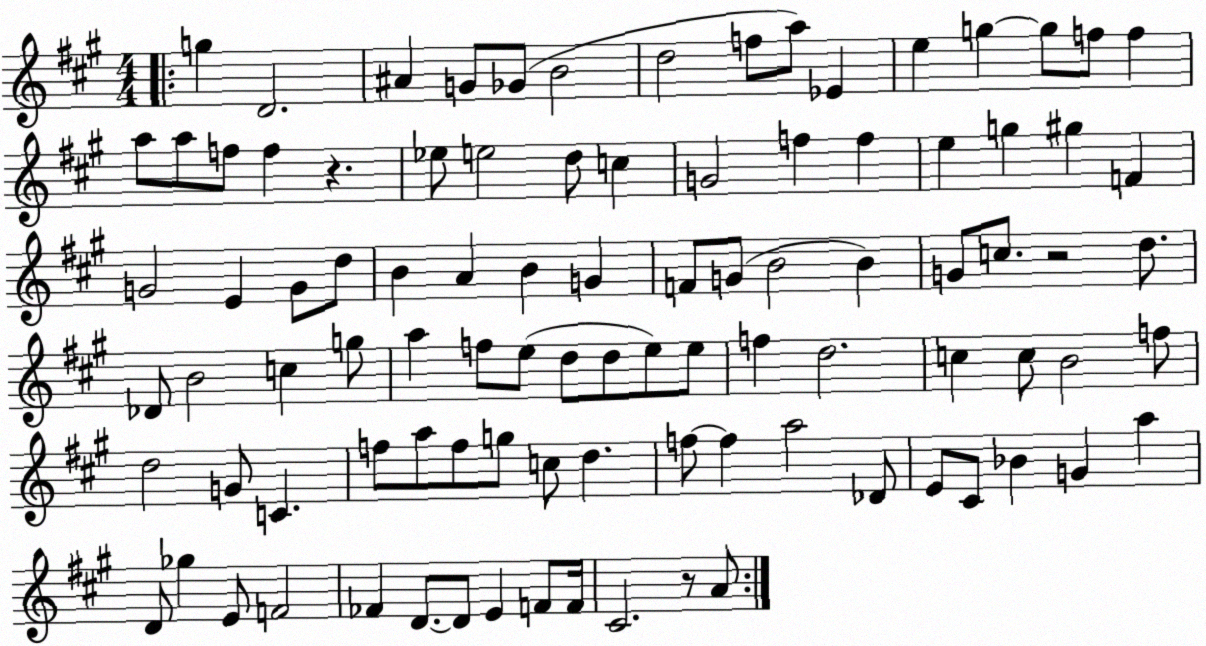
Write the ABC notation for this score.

X:1
T:
M:4/4
L:1/8
K:A
|: =g2 D6 | ^A2 =G (_G B4 | d4 =f a) _E2 | e2 =g2- =g =f =f2 |
a a =f =f2 z3 | _e =e4 d =c2 | =G4 =f2 =f2 | e2 =g2 ^g2 =F2 |
=G4 E2 =G d | B2 A2 B2 =G2 | =F (=G B4 B2) | =G =c3/2 z4 d3/2 |
_D B4 =c2 =g | a2 =f (e d d e) e | =f2 d6 | =c2 =c B4 =f |
d4 =G =C3 | =f a =f =g =c d3 | =f- =f2 a4 _D | E C _B2 =G2 a2 |
D _g2 E =F4 | _F2 D3/2- D E2 =F =F/2 | C6 z A :|